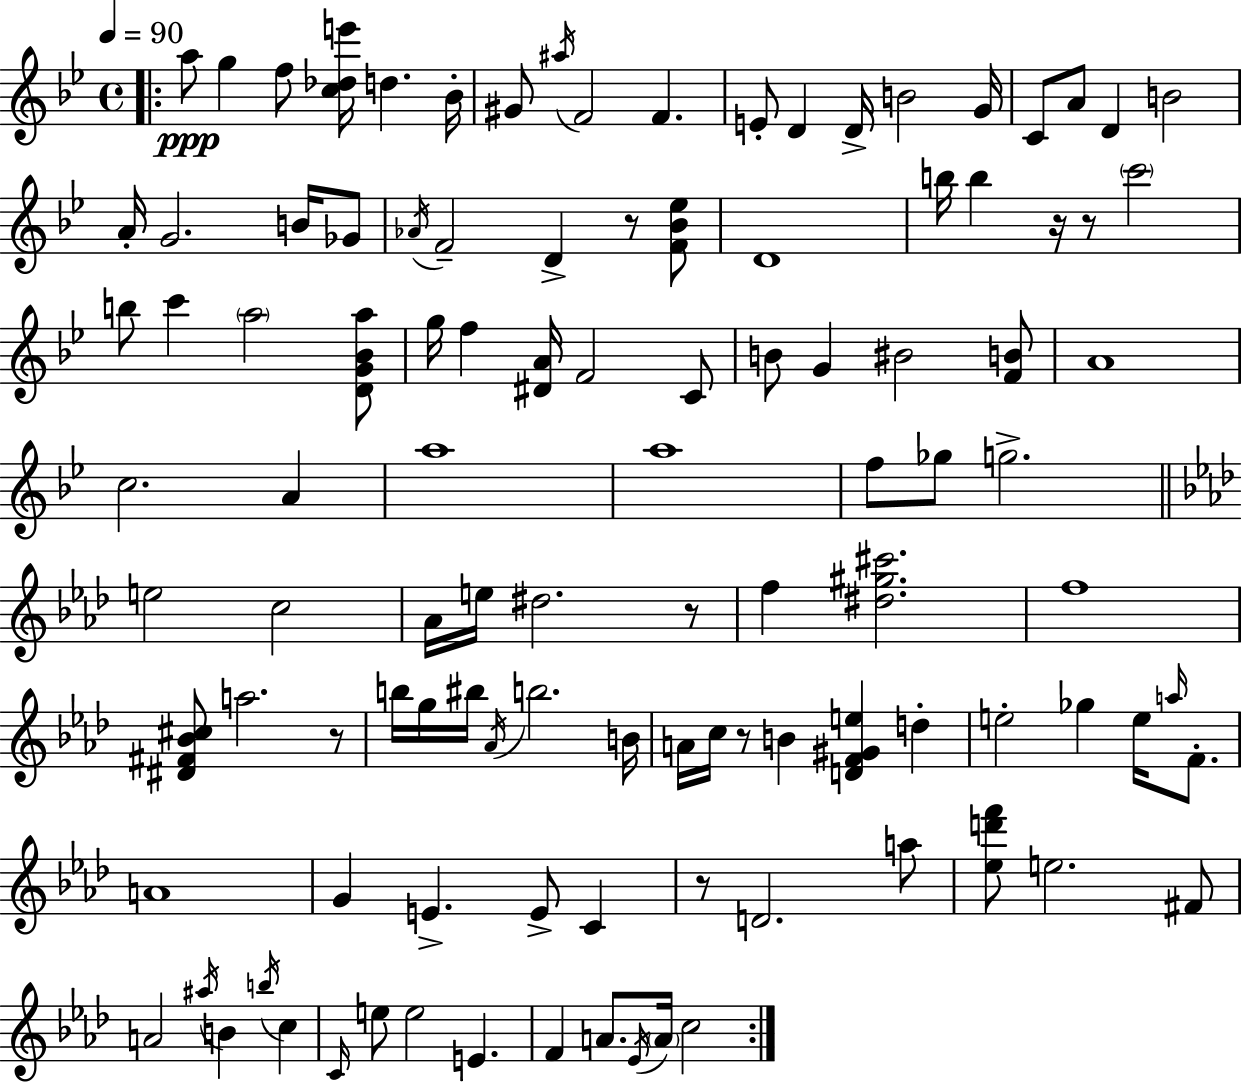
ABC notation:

X:1
T:
M:C
L:1/8
Q:1/4=90
K:Bb
|: !ppp!a g2 f [c_d=e']/2 =d3 .B/2 | ^G {/^a/2} F4 F3 | .=E D2 !accent!D/2 =B4 G/2 | C A D2 =B4 |
.A/2 G6 =B/2 _G | {/_A/2} !tenuto!F4 !accent!D2 z [FBe] | D8 | =b/2 =b2 z/2 z c'4 |
=b c'2 a4 [DG_Ba] | g/2 f2 [^DA]/2 F4 C | =B G2 ^B4 [F=B] | A8 |
c6 A2 | a8 | a8 | f _g !accent!=g6 ||
K:Ab
=e4 c4 | A/2 =e/2 ^d6 z | f2 [^d^g^c']6 | f8 |
[^D^FB^c] =a6 z | =b/2 g/2 ^b/2 {/A/2} =b6 =B/2 | =A/2 c/2 z =B2 [=DF^G=e]2 .=d2 | .=e4 _g2 =e/2 {=a/2} .F3/2 |
=A8 | G2 !accent!=E3 !accent!=E C2 | z =D6 =a | [e=d'f'] =e6 ^F |
=A4 {/^a/2} =B2 {/=b/2} c2 | {C/2} =e =e4 =E3 | F2 =A3/2 {/E/2} =A/2 c4 :|